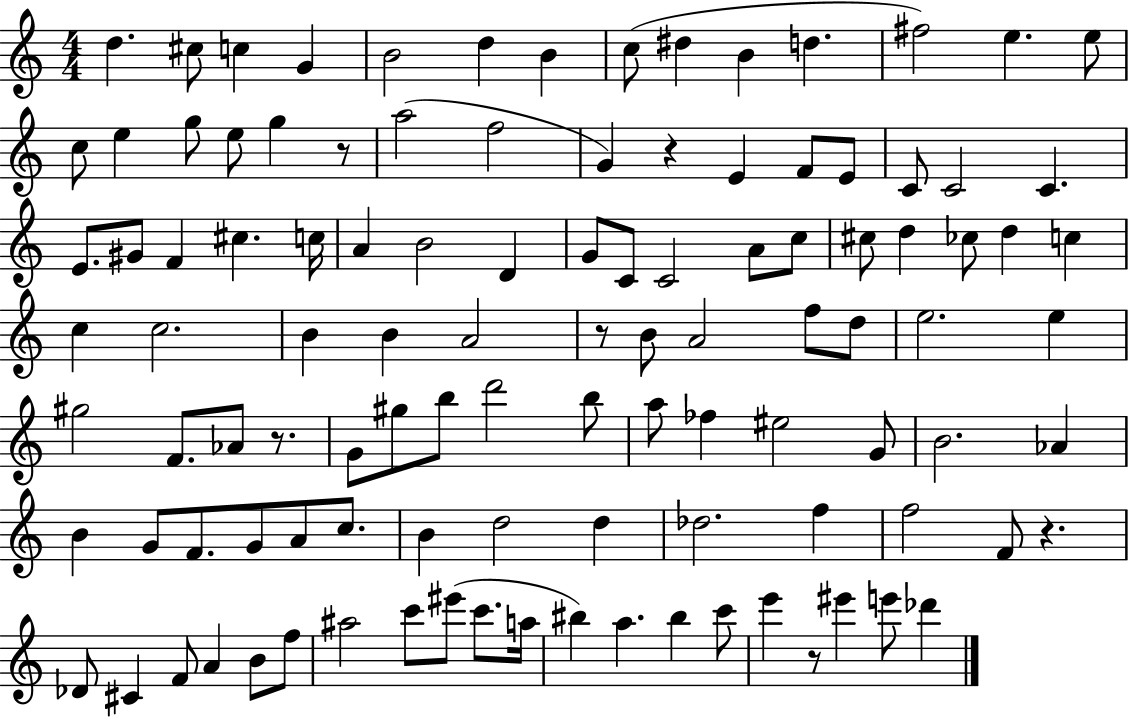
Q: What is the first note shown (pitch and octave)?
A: D5